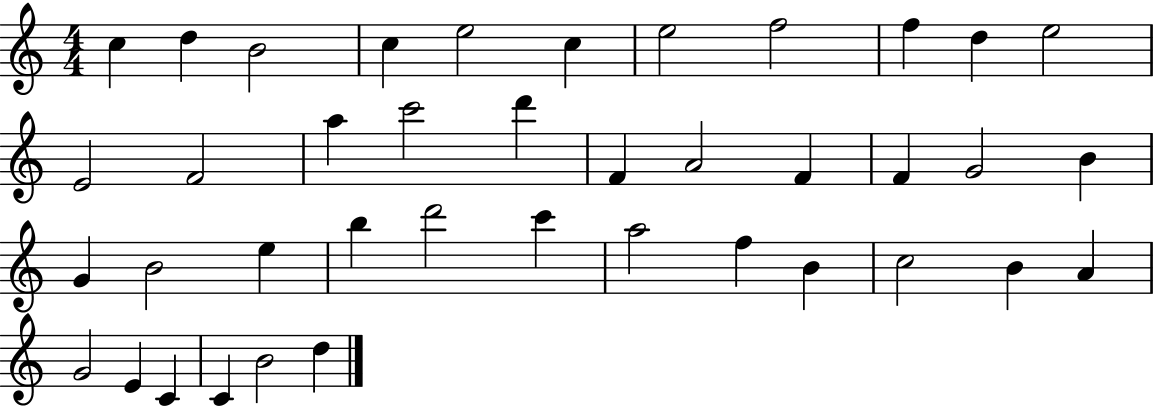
X:1
T:
M:4/4
L:1/8
K:C
c2 d2 B4 | c2 e4 c2 | e4 f4 | f2 d2 e4 |
E4 F4 | a2 c'4 d'2 | F2 A4 F2 | F2 G4 B2 |
G2 B4 e2 | b2 d'4 c'2 | a4 f2 B2 | c4 B2 A2 |
G4 E2 C2 | C2 B4 d2 |]